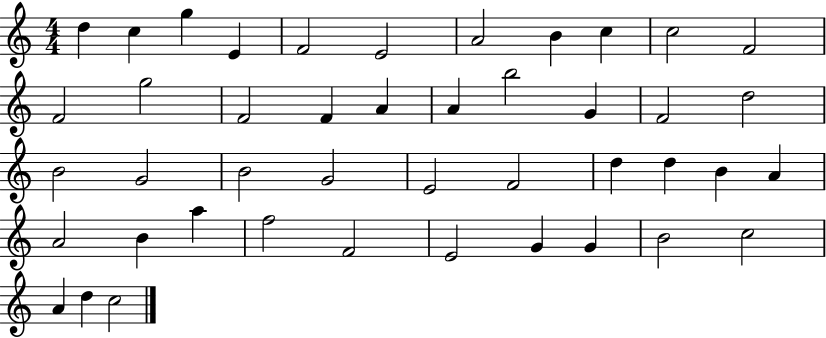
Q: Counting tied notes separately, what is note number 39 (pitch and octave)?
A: G4